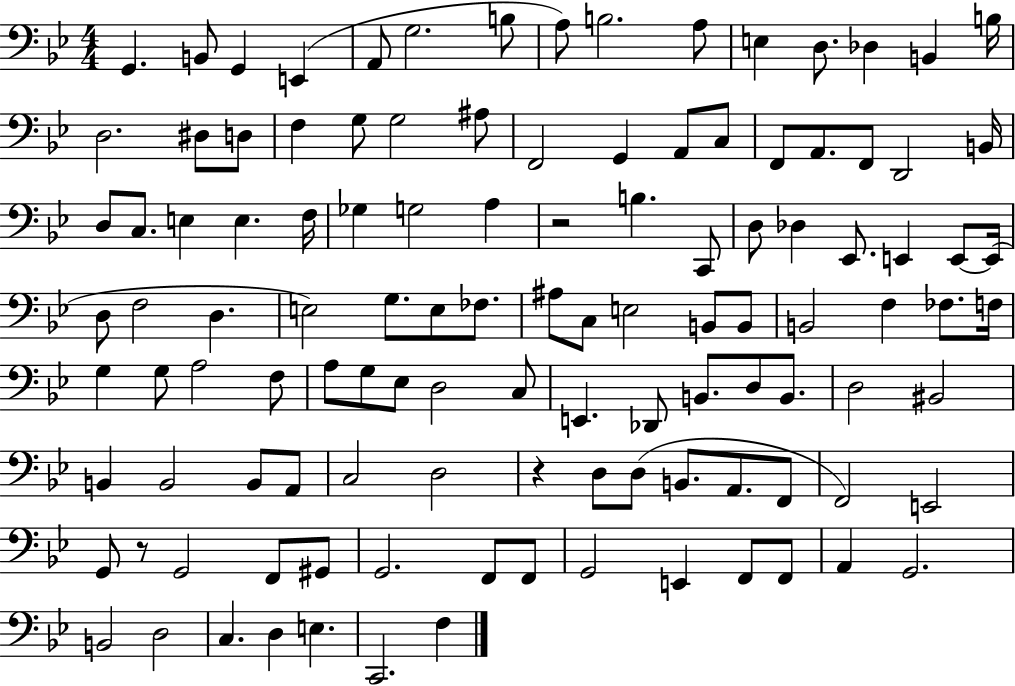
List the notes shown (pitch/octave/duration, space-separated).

G2/q. B2/e G2/q E2/q A2/e G3/h. B3/e A3/e B3/h. A3/e E3/q D3/e. Db3/q B2/q B3/s D3/h. D#3/e D3/e F3/q G3/e G3/h A#3/e F2/h G2/q A2/e C3/e F2/e A2/e. F2/e D2/h B2/s D3/e C3/e. E3/q E3/q. F3/s Gb3/q G3/h A3/q R/h B3/q. C2/e D3/e Db3/q Eb2/e. E2/q E2/e E2/s D3/e F3/h D3/q. E3/h G3/e. E3/e Fb3/e. A#3/e C3/e E3/h B2/e B2/e B2/h F3/q Fb3/e. F3/s G3/q G3/e A3/h F3/e A3/e G3/e Eb3/e D3/h C3/e E2/q. Db2/e B2/e. D3/e B2/e. D3/h B#2/h B2/q B2/h B2/e A2/e C3/h D3/h R/q D3/e D3/e B2/e. A2/e. F2/e F2/h E2/h G2/e R/e G2/h F2/e G#2/e G2/h. F2/e F2/e G2/h E2/q F2/e F2/e A2/q G2/h. B2/h D3/h C3/q. D3/q E3/q. C2/h. F3/q